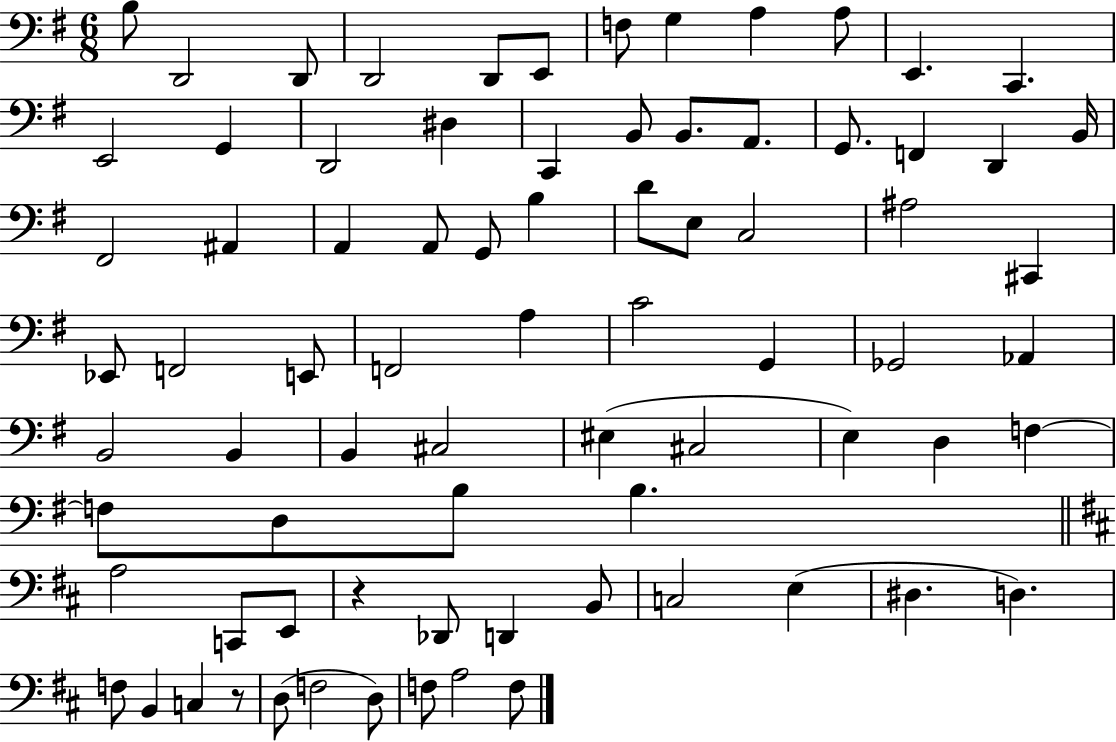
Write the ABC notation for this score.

X:1
T:
M:6/8
L:1/8
K:G clef=bass
B, D,,4 D,, | D,,4 D,, E,, | =F, G,2 A,2 A, | E,,3 C,,3 |
E,,4 G,,2 | D,,4 ^D,2 | C,,2 B,, B,,3/2 A,,3/2 | G,,3/2 =F,,2 D,,2 B,,/2 |
F,,4 ^A,,2 | A,,2 A,, G,, B,2 | D E, C,4 | ^A,4 ^C,,2 |
_E,, =F,,4 =E,, | =F,,4 A,2 | C4 G,,2 | _G,,4 _A,,2 |
B,,4 B,,2 | B,,2 ^C,4 | (^E,2 ^C,4 | E,2) D,2 =F,2- |
=F, D, B, B,3 ||
K:D clef=bass
A,4 =C,, E,, | z2 _D,, =D,,2 B,, | =C,4 (E,2 | ^D,3 =D,3) |
=F, B,,2 =C,2 z | (D, =F,4 D,) | =F, A,4 =F, |]